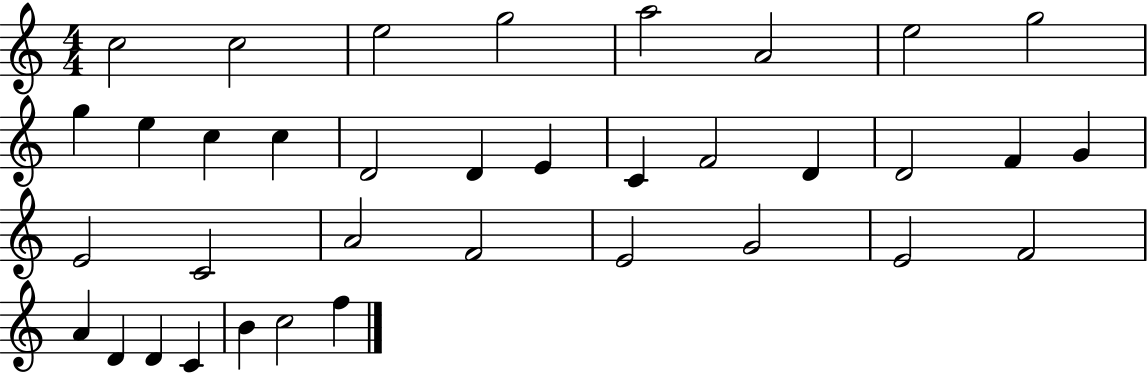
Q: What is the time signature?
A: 4/4